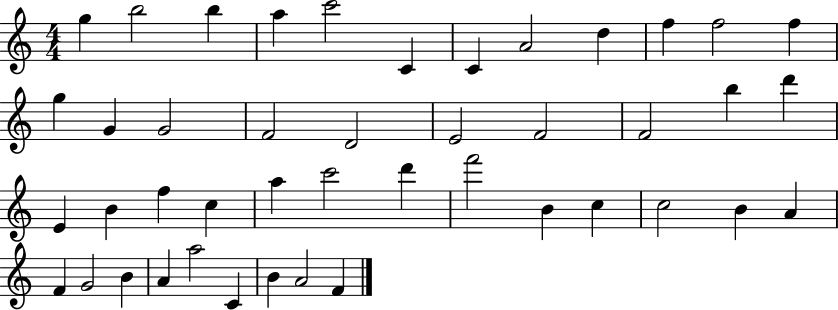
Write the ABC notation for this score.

X:1
T:
M:4/4
L:1/8
K:C
g2 b4 b2 | a2 c'4 C2 | C2 A4 d2 | f2 f4 f2 |
g2 G2 G4 | F4 D4 | E4 F4 | F4 b2 d'2 |
E2 B2 f2 c2 | a2 c'4 d'2 | f'4 B2 c2 | c4 B2 A2 |
F2 G4 B2 | A2 a4 C2 | B2 A4 F2 |]